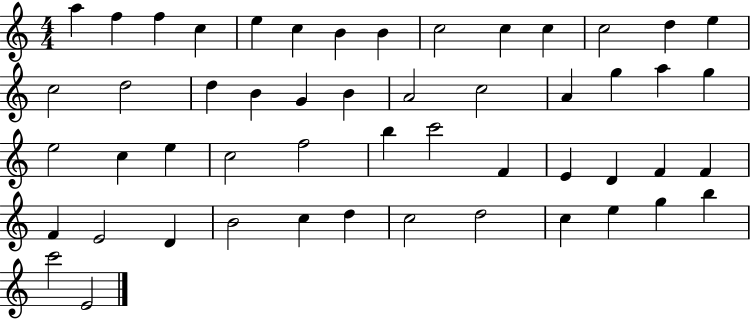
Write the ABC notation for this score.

X:1
T:
M:4/4
L:1/8
K:C
a2 f2 f2 c2 | e2 c2 B2 B2 | c4 c2 c2 | c4 d2 e2 |
c4 d4 | d2 B2 G2 B2 | A4 c4 | A2 g2 a2 g2 |
e4 c2 e2 | c4 f4 | b2 c'4 F2 | E2 D2 F2 F2 |
F2 E4 D2 | B4 c2 d2 | c4 d4 | c2 e2 g2 b2 |
c'4 E4 |]